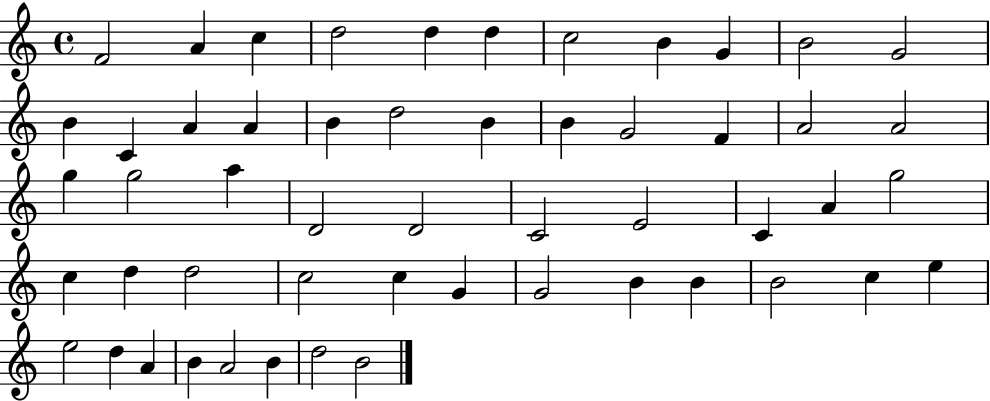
{
  \clef treble
  \time 4/4
  \defaultTimeSignature
  \key c \major
  f'2 a'4 c''4 | d''2 d''4 d''4 | c''2 b'4 g'4 | b'2 g'2 | \break b'4 c'4 a'4 a'4 | b'4 d''2 b'4 | b'4 g'2 f'4 | a'2 a'2 | \break g''4 g''2 a''4 | d'2 d'2 | c'2 e'2 | c'4 a'4 g''2 | \break c''4 d''4 d''2 | c''2 c''4 g'4 | g'2 b'4 b'4 | b'2 c''4 e''4 | \break e''2 d''4 a'4 | b'4 a'2 b'4 | d''2 b'2 | \bar "|."
}